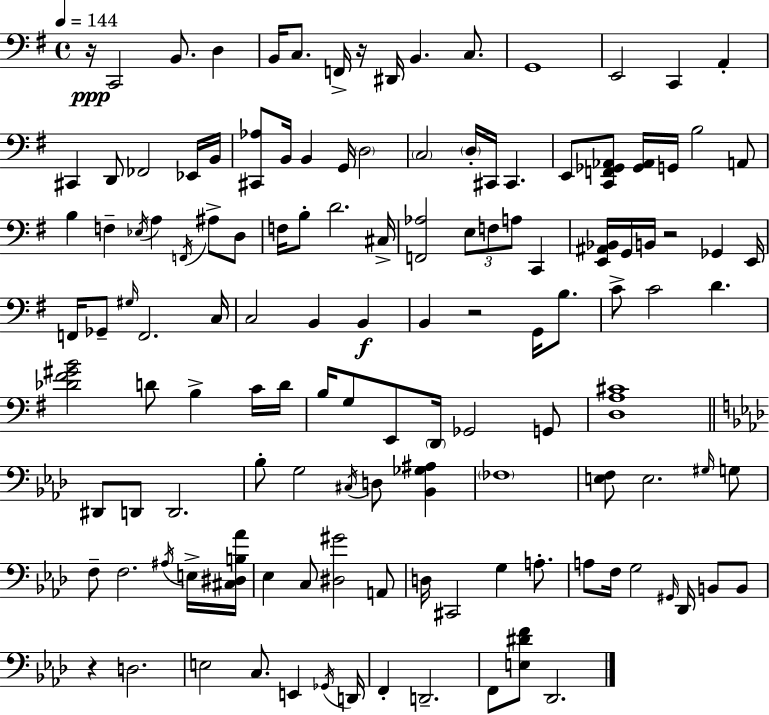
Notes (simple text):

R/s C2/h B2/e. D3/q B2/s C3/e. F2/s R/s D#2/s B2/q. C3/e. G2/w E2/h C2/q A2/q C#2/q D2/e Fb2/h Eb2/s B2/s [C#2,Ab3]/e B2/s B2/q G2/s D3/h C3/h D3/s C#2/s C#2/q. E2/e [C2,F2,Gb2,Ab2]/e [Gb2,Ab2]/s G2/s B3/h A2/e B3/q F3/q {Eb3/s} A3/q {F2/s} A#3/e D3/e F3/s B3/e D4/h. C#3/s [F2,Ab3]/h 3(E3/e F3/e A3/e) C2/q [E2,A#2,Bb2]/s G2/s B2/s R/h Gb2/q E2/s F2/s Gb2/e {G#3/s} F2/h. C3/s C3/h B2/q B2/q B2/q R/h G2/s B3/e. C4/e C4/h D4/q. [Db4,F#4,G#4,B4]/h D4/e B3/q C4/s D4/s B3/s G3/e E2/e D2/s Gb2/h G2/e [D3,A3,C#4]/w D#2/e D2/e D2/h. Bb3/e G3/h {C#3/s} D3/e [Bb2,Gb3,A#3]/q Fb3/w [E3,F3]/e E3/h. {G#3/s} G3/e F3/e F3/h. {A#3/s} E3/s [C#3,D#3,B3,Ab4]/s Eb3/q C3/e [D#3,G#4]/h A2/e D3/s C#2/h G3/q A3/e. A3/e F3/s G3/h {G#2/s} Db2/s B2/e B2/e R/q D3/h. E3/h C3/e. E2/q {Gb2/s} D2/s F2/q D2/h. F2/e [E3,D#4,F4]/e Db2/h.